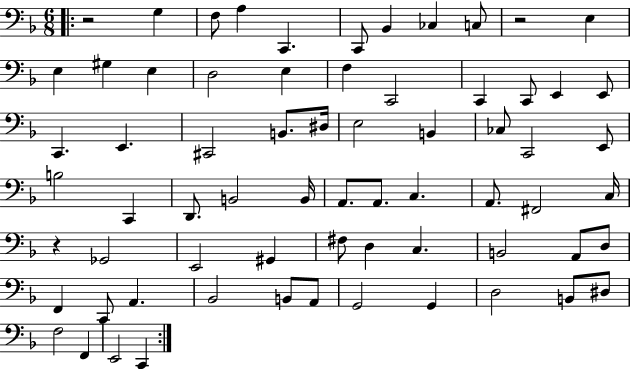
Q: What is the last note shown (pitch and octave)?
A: C2